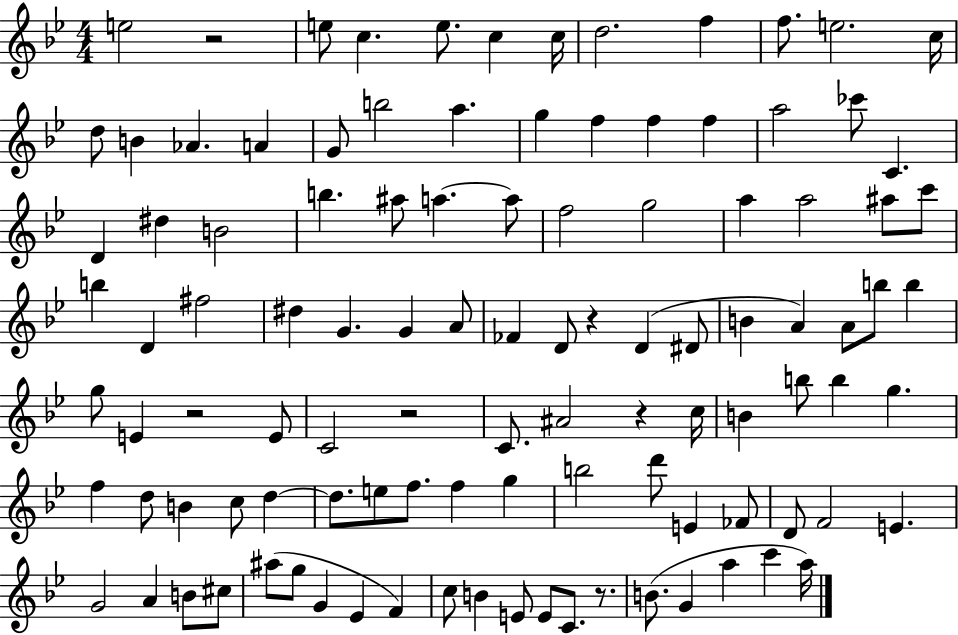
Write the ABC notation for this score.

X:1
T:
M:4/4
L:1/8
K:Bb
=e4 z4 | =e c3 =e3/2 c2 c/2 | d6 f2 | f3/2 =e6 c/2 |
d =B2 _A3 =A2 | G =b4 a3 | g2 f2 f2 f2 | a4 _c' =C3 |
D2 ^d2 =B4 | =b3 ^a =a3- =a | f4 g4 | a2 a4 ^a c' |
=b2 D2 ^f4 | ^d2 G3 G2 A | _F2 D z2 (D2 ^D | =B2 A2) A =b =b2 |
g =E2 z4 =E | C4 z4 | C3/2 ^A4 z2 c/2 | =B2 =b =b2 g3 |
f2 d =B2 c d2- | d3/2 =e f3/2 f2 g2 | =b4 d' =E2 _F | D F4 =E3 |
G4 A2 =B ^c | (^a g G2 E2 F2) | c =B2 =E =E C3/2 z3/2 | (=B3/2 G2 a2 c'2 a/2) |]